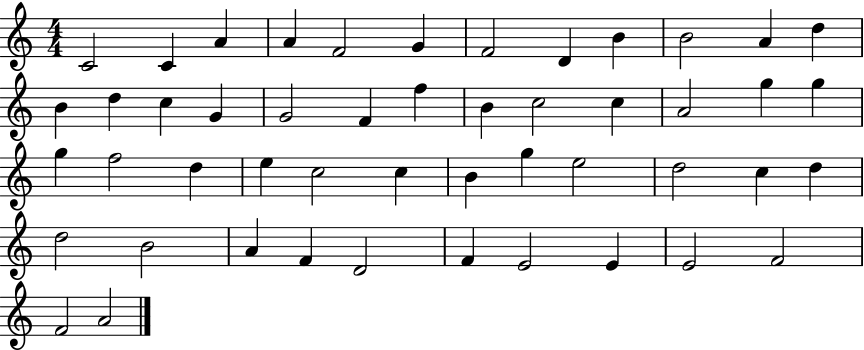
C4/h C4/q A4/q A4/q F4/h G4/q F4/h D4/q B4/q B4/h A4/q D5/q B4/q D5/q C5/q G4/q G4/h F4/q F5/q B4/q C5/h C5/q A4/h G5/q G5/q G5/q F5/h D5/q E5/q C5/h C5/q B4/q G5/q E5/h D5/h C5/q D5/q D5/h B4/h A4/q F4/q D4/h F4/q E4/h E4/q E4/h F4/h F4/h A4/h